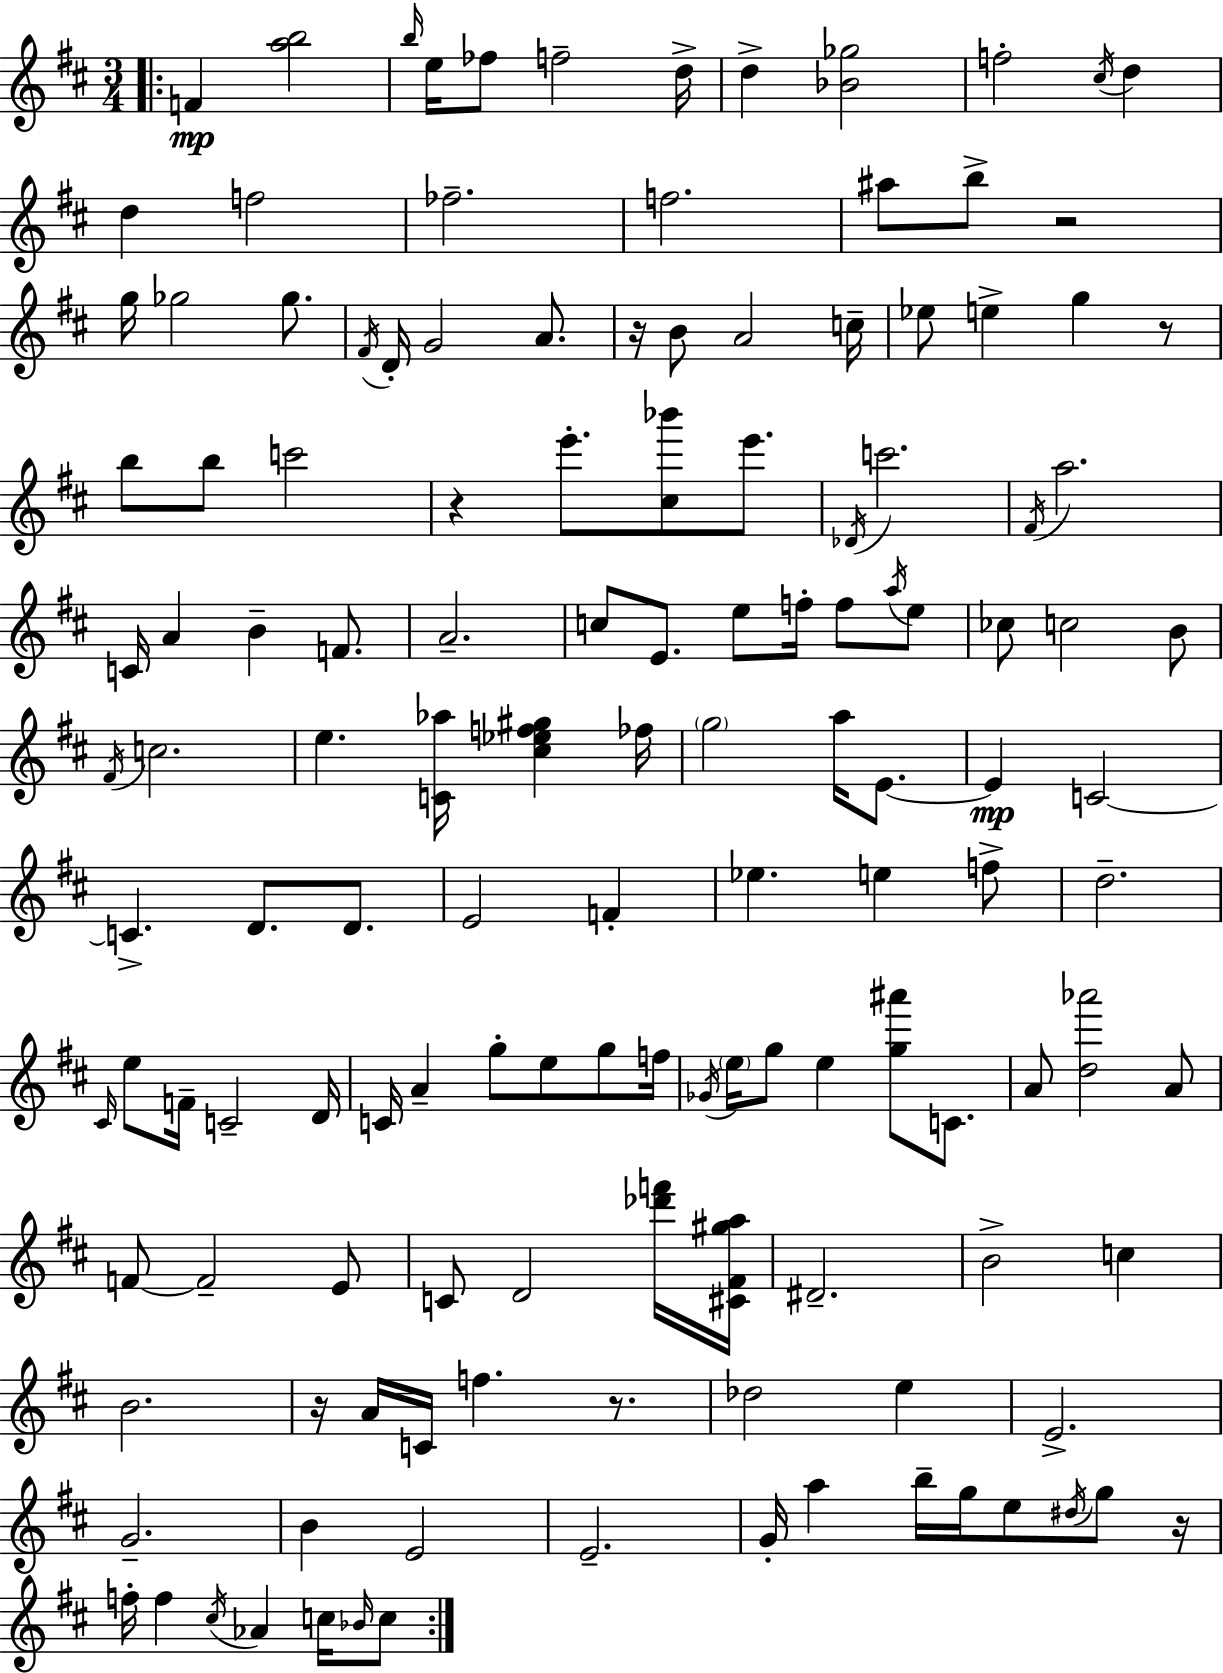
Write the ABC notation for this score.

X:1
T:
M:3/4
L:1/8
K:D
|: !mp!=F2 [ab]4 | {b/2} e/2 _f !tenuto!=f4 !accent!d/2 | !accent!d2 [_B_g]4 | .=f4 {/c/2} d2 |
d2 =f4 | !tenuto!_f6 | =f6 | ^a !accent!b z4 |
g/2 _g4 _g3/2 | {/F/2} .D/2 G4 A3/2 | z/2 B A4 !tenuto!=c/2 | _e !accent!=e2 g2 z |
b b =c'4 | z2 .e'3/2 [c_b'] e'3/2 | {/_D/2} =c'6 | {/F/2} a6 |
=C/2 A2 !tenuto!B2 =F3/2 | !tenuto!A6 | =c E3/2 e .=f/2 =f {/a/2} e | _c =c4 B |
{/F/2} =c6 | e3 [=C_a]/2 [^c_e=f^g]2 _f/2 | g4 a/2 E3/2- | !mp!E2 =C4- |
!accent!=C3 D3/2 D3/2 | E4 .=F2 | _e3 =e2 !accent!=f | !tenuto!d6 |
{C/2} e !tenuto!=F/2 !tenuto!=C4 D/2 | =C/2 !tenuto!A2 .g e g =f/2 | {/_G/2} e/2 =g e2 [=g^a'] =C3/2 | A [d_a']4 =A |
=F- !tenuto!=F4 E | =C D4 [_d'=f']/2 [^C^F^ga]/2 | !tenuto!^D6 | !accent!B4 =c2 |
B6 | z/2 A/2 =C/2 =f3 z3/2 | _d4 e2 | !accent!E6 |
!tenuto!G6 | B2 E4 | !tenuto!E6 | .G/2 a2 !tenuto!b/2 g/2 e {/^d/2} g z/2 |
.=f/2 =f2 {/c/2} _A2 =c/2 {_B/2} =c :|